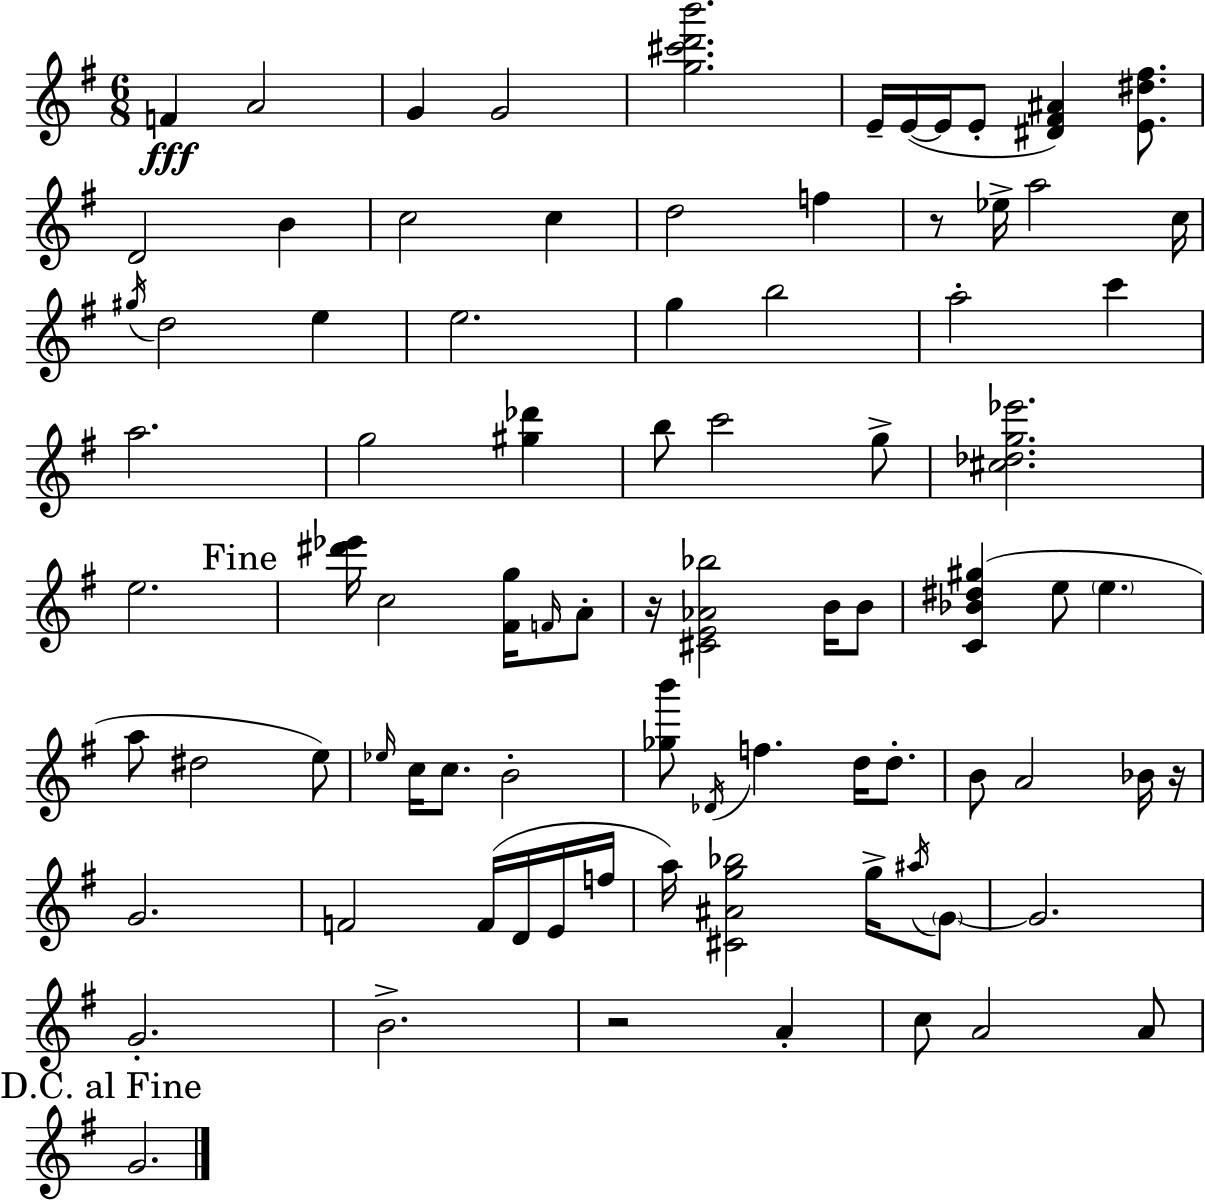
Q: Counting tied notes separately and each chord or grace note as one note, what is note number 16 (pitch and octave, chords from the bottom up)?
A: D5